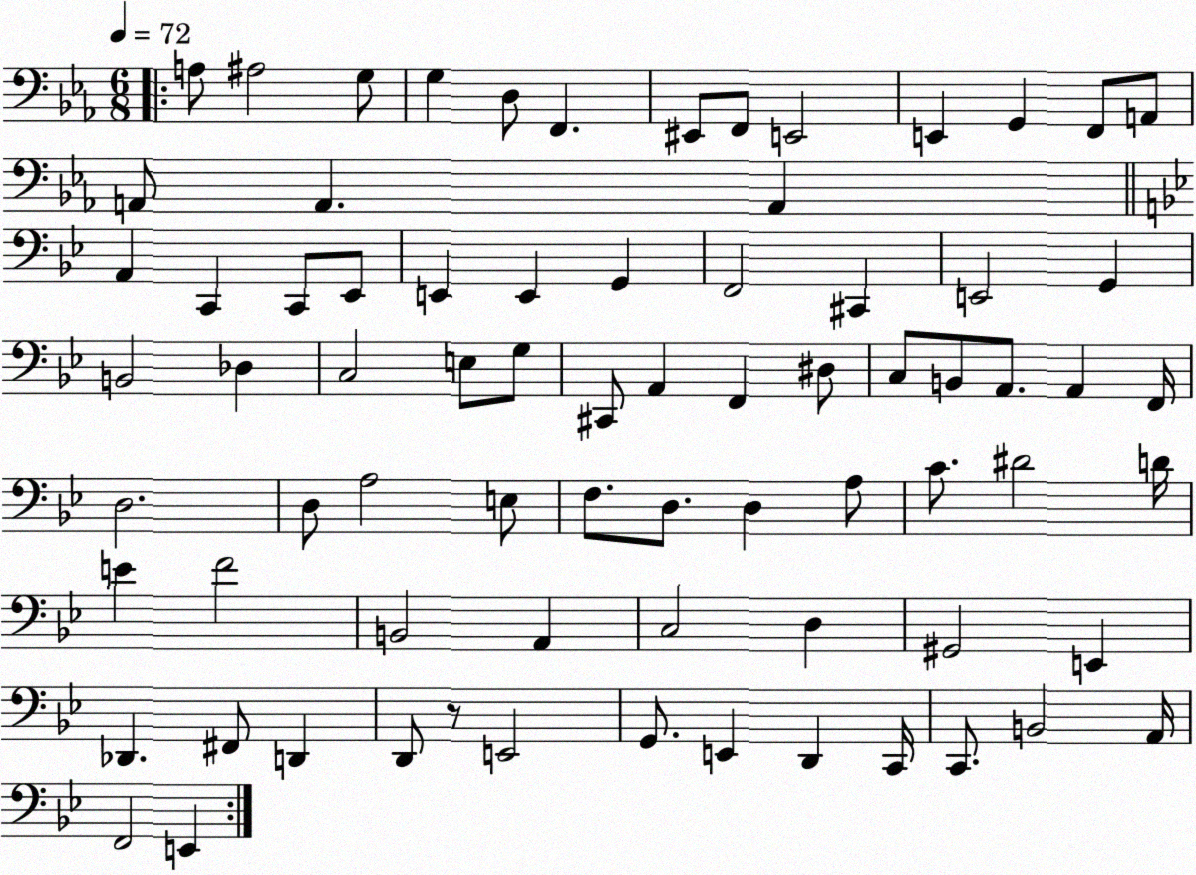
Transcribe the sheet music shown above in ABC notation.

X:1
T:
M:6/8
L:1/8
Q:1/4=72
K:Eb clef=bass
|: =A, ^A,4 G, | G,2 D, F,,3 | ^E,, F,, =E,,4 | =E,,2 G,,2 F,, =A,, |
=A,, =A,,3 =A,,2 ||
K:Bb clef=bass
A,,2 C,,2 C,, E,, | =E,,2 =E,,2 G,,2 | F,,4 ^C,,2 | =E,,4 G,,2 |
=B,,4 _D,2 | C,4 =E, G, | ^C,, A,,2 F,,2 ^D, | C, =B,, A,,3/2 A,,2 F,,/2 |
D,6 | D, A,4 =E, | F,3/2 D,3/2 D,2 A, | C3/2 ^D4 =D/2 |
=E2 F4 | =B,,4 A,,2 | C,4 D,2 | ^G,,4 =E,,2 |
_D,,3 ^F,, =D,,2 | D,, z =E,,4 | G,,3/2 =E,,2 D,,2 C,,/2 | C,,3/2 =B,,4 A,,/2 |
F,,4 =E,,2 :|